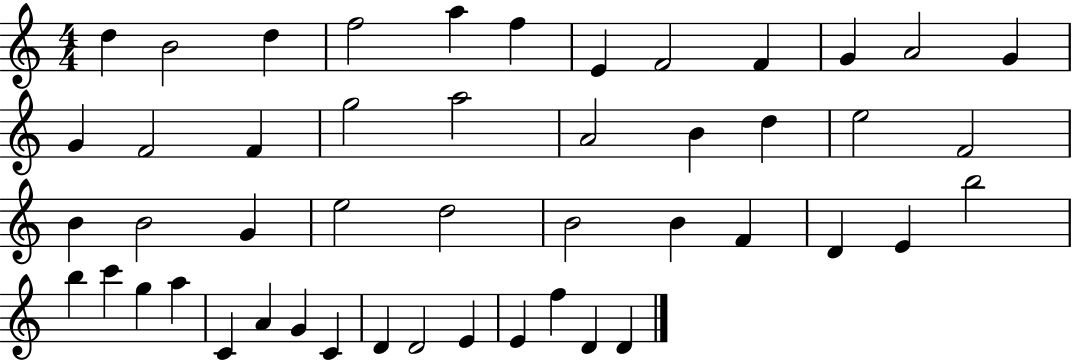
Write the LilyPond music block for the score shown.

{
  \clef treble
  \numericTimeSignature
  \time 4/4
  \key c \major
  d''4 b'2 d''4 | f''2 a''4 f''4 | e'4 f'2 f'4 | g'4 a'2 g'4 | \break g'4 f'2 f'4 | g''2 a''2 | a'2 b'4 d''4 | e''2 f'2 | \break b'4 b'2 g'4 | e''2 d''2 | b'2 b'4 f'4 | d'4 e'4 b''2 | \break b''4 c'''4 g''4 a''4 | c'4 a'4 g'4 c'4 | d'4 d'2 e'4 | e'4 f''4 d'4 d'4 | \break \bar "|."
}